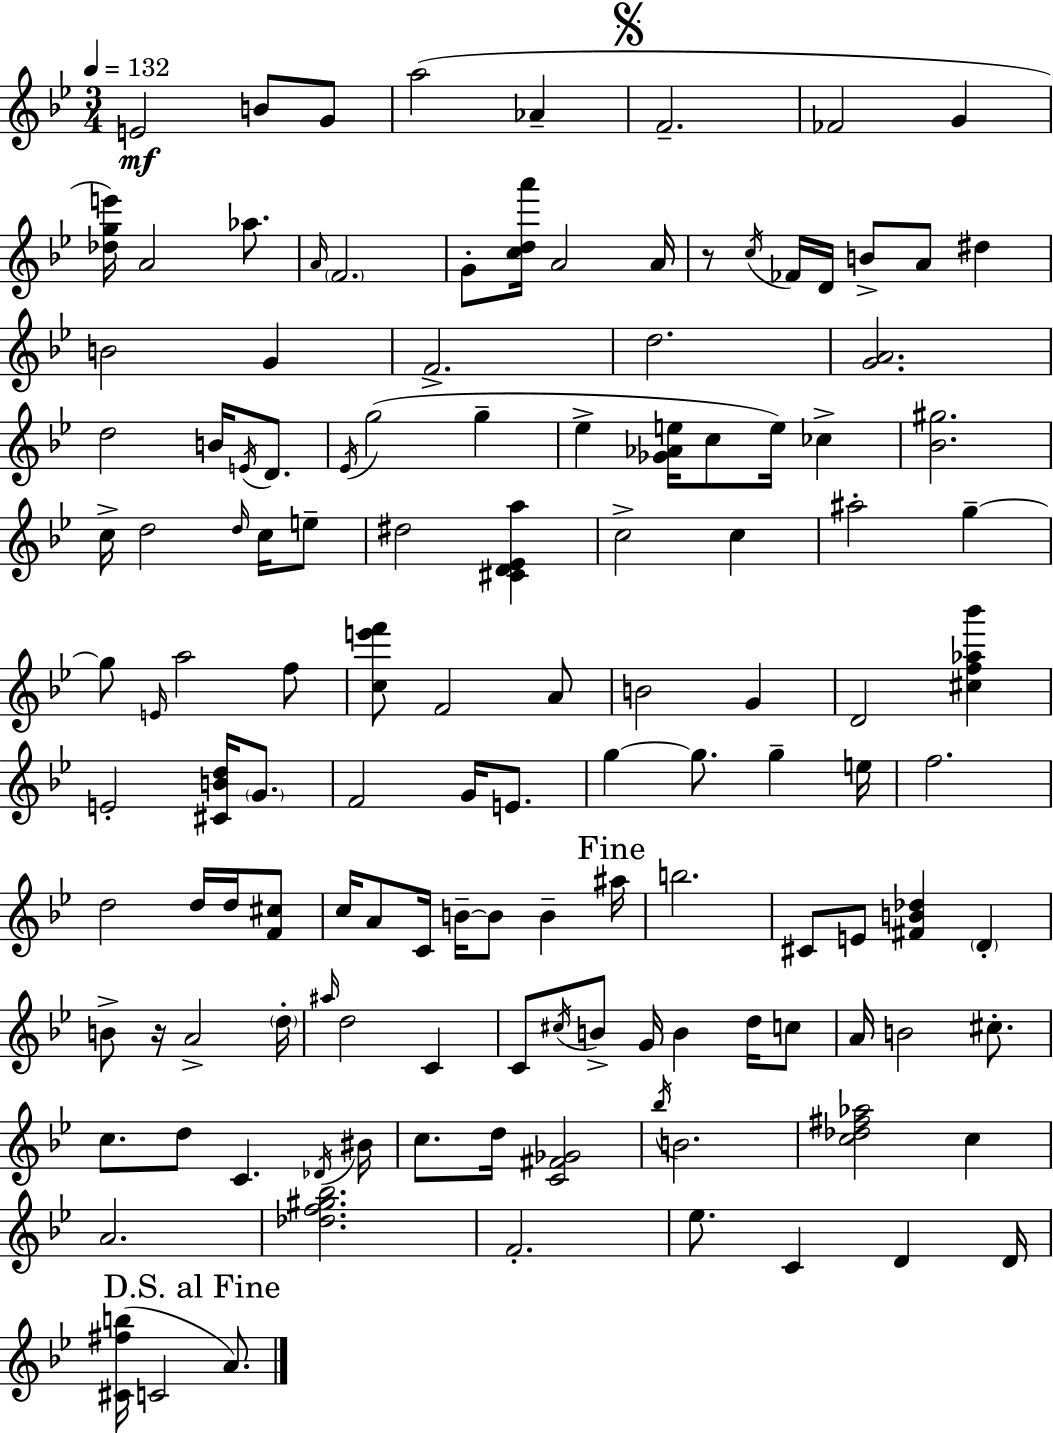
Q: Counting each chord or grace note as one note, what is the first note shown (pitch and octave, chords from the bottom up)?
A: E4